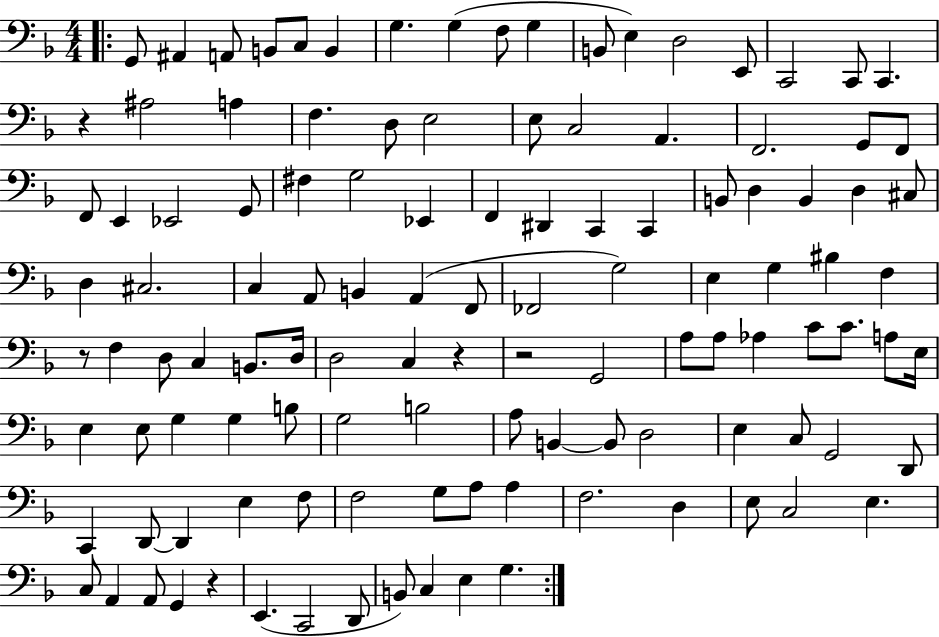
{
  \clef bass
  \numericTimeSignature
  \time 4/4
  \key f \major
  \repeat volta 2 { \bar ".|:" g,8 ais,4 a,8 b,8 c8 b,4 | g4. g4( f8 g4 | b,8 e4) d2 e,8 | c,2 c,8 c,4. | \break r4 ais2 a4 | f4. d8 e2 | e8 c2 a,4. | f,2. g,8 f,8 | \break f,8 e,4 ees,2 g,8 | fis4 g2 ees,4 | f,4 dis,4 c,4 c,4 | b,8 d4 b,4 d4 cis8 | \break d4 cis2. | c4 a,8 b,4 a,4( f,8 | fes,2 g2) | e4 g4 bis4 f4 | \break r8 f4 d8 c4 b,8. d16 | d2 c4 r4 | r2 g,2 | a8 a8 aes4 c'8 c'8. a8 e16 | \break e4 e8 g4 g4 b8 | g2 b2 | a8 b,4~ b,8 d2 | e4 c8 g,2 d,8 | \break c,4 d,8~ d,4 e4 f8 | f2 g8 a8 a4 | f2. d4 | e8 c2 e4. | \break c8 a,4 a,8 g,4 r4 | e,4.( c,2 d,8 | b,8) c4 e4 g4. | }
}